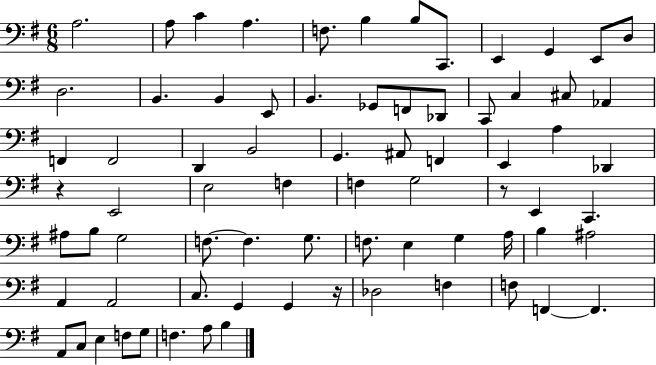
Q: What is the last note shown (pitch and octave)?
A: B3